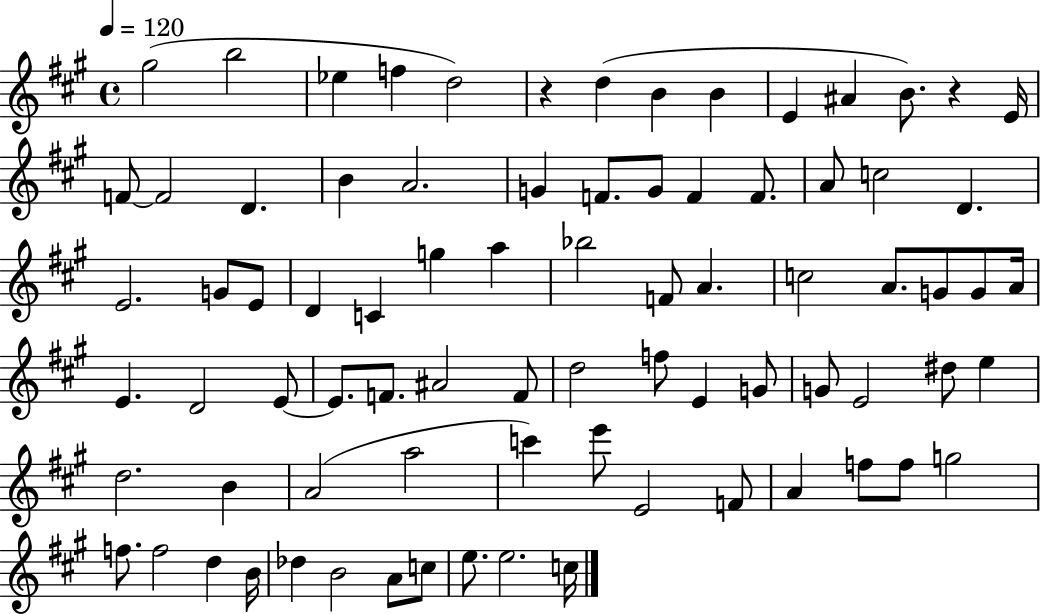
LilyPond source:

{
  \clef treble
  \time 4/4
  \defaultTimeSignature
  \key a \major
  \tempo 4 = 120
  gis''2( b''2 | ees''4 f''4 d''2) | r4 d''4( b'4 b'4 | e'4 ais'4 b'8.) r4 e'16 | \break f'8~ f'2 d'4. | b'4 a'2. | g'4 f'8. g'8 f'4 f'8. | a'8 c''2 d'4. | \break e'2. g'8 e'8 | d'4 c'4 g''4 a''4 | bes''2 f'8 a'4. | c''2 a'8. g'8 g'8 a'16 | \break e'4. d'2 e'8~ | e'8. f'8. ais'2 f'8 | d''2 f''8 e'4 g'8 | g'8 e'2 dis''8 e''4 | \break d''2. b'4 | a'2( a''2 | c'''4) e'''8 e'2 f'8 | a'4 f''8 f''8 g''2 | \break f''8. f''2 d''4 b'16 | des''4 b'2 a'8 c''8 | e''8. e''2. c''16 | \bar "|."
}